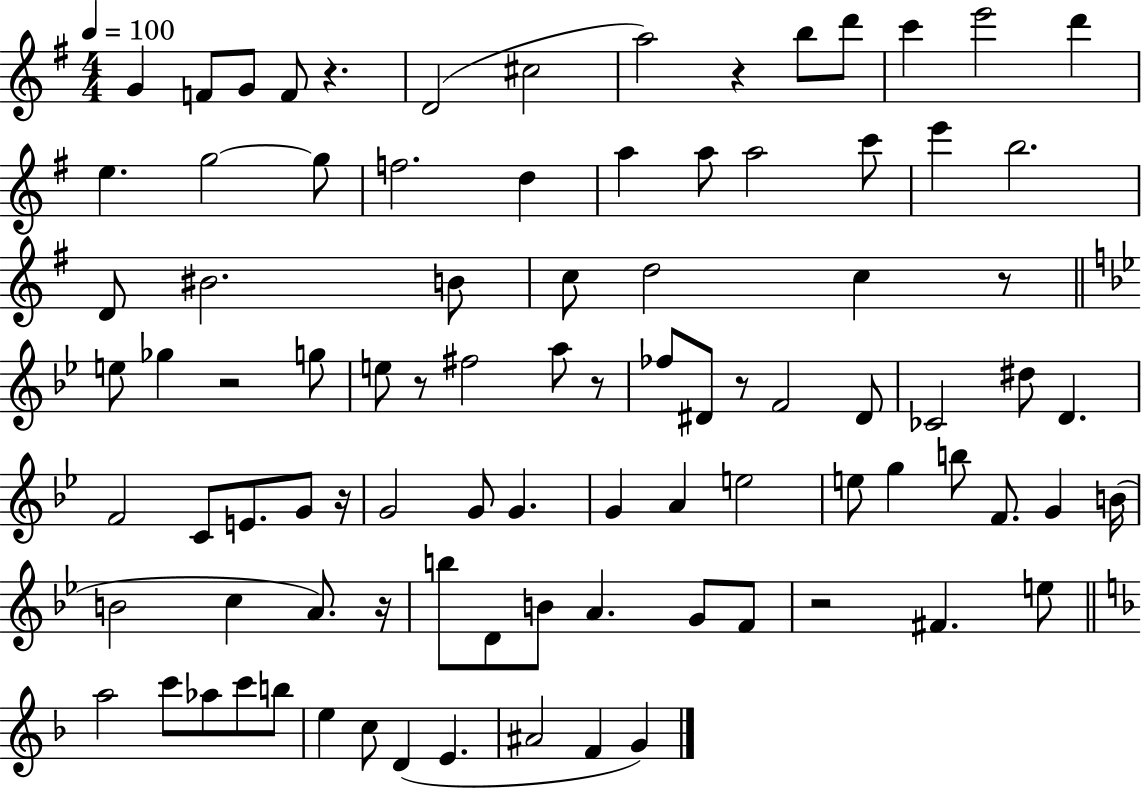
{
  \clef treble
  \numericTimeSignature
  \time 4/4
  \key g \major
  \tempo 4 = 100
  g'4 f'8 g'8 f'8 r4. | d'2( cis''2 | a''2) r4 b''8 d'''8 | c'''4 e'''2 d'''4 | \break e''4. g''2~ g''8 | f''2. d''4 | a''4 a''8 a''2 c'''8 | e'''4 b''2. | \break d'8 bis'2. b'8 | c''8 d''2 c''4 r8 | \bar "||" \break \key bes \major e''8 ges''4 r2 g''8 | e''8 r8 fis''2 a''8 r8 | fes''8 dis'8 r8 f'2 dis'8 | ces'2 dis''8 d'4. | \break f'2 c'8 e'8. g'8 r16 | g'2 g'8 g'4. | g'4 a'4 e''2 | e''8 g''4 b''8 f'8. g'4 b'16( | \break b'2 c''4 a'8.) r16 | b''8 d'8 b'8 a'4. g'8 f'8 | r2 fis'4. e''8 | \bar "||" \break \key f \major a''2 c'''8 aes''8 c'''8 b''8 | e''4 c''8 d'4( e'4. | ais'2 f'4 g'4) | \bar "|."
}